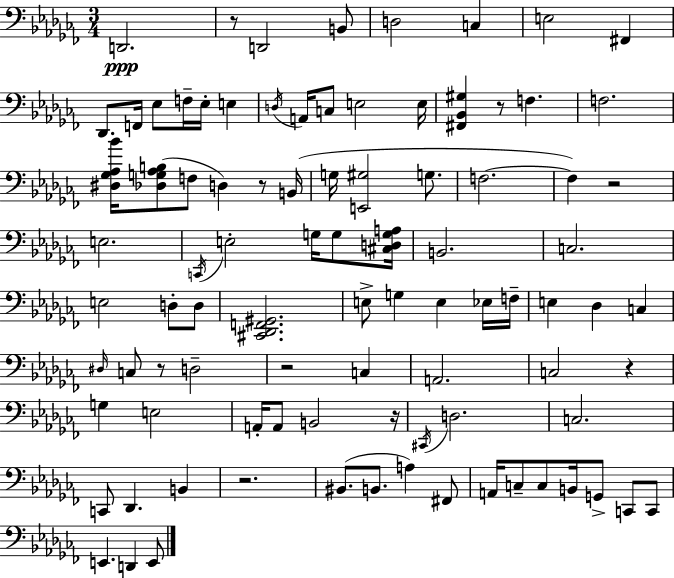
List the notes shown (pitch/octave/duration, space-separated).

D2/h. R/e D2/h B2/e D3/h C3/q E3/h F#2/q Db2/e. F2/s Eb3/e F3/s Eb3/s E3/q {D3/s} A2/s C3/e E3/h E3/s [F#2,Bb2,G#3]/q R/e F3/q. F3/h. [D#3,Gb3,Ab3,Bb4]/s [Db3,G3,Ab3,B3]/e F3/e D3/q R/e B2/s G3/s [E2,G#3]/h G3/e. F3/h. F3/q R/h E3/h. {C2/s} E3/h G3/s G3/e [C#3,D3,G3,A3]/s B2/h. C3/h. E3/h D3/e D3/e [C#2,Db2,F2,G#2]/h. E3/e G3/q E3/q Eb3/s F3/s E3/q Db3/q C3/q {D#3/s} C3/e R/e D3/h R/h C3/q A2/h. C3/h R/q G3/q E3/h A2/s A2/e B2/h R/s {C#2/s} D3/h. C3/h. C2/e Db2/q. B2/q R/h. B#2/e. B2/e. A3/q F#2/e A2/s C3/e C3/e B2/s G2/e C2/e C2/e E2/q. D2/q E2/e